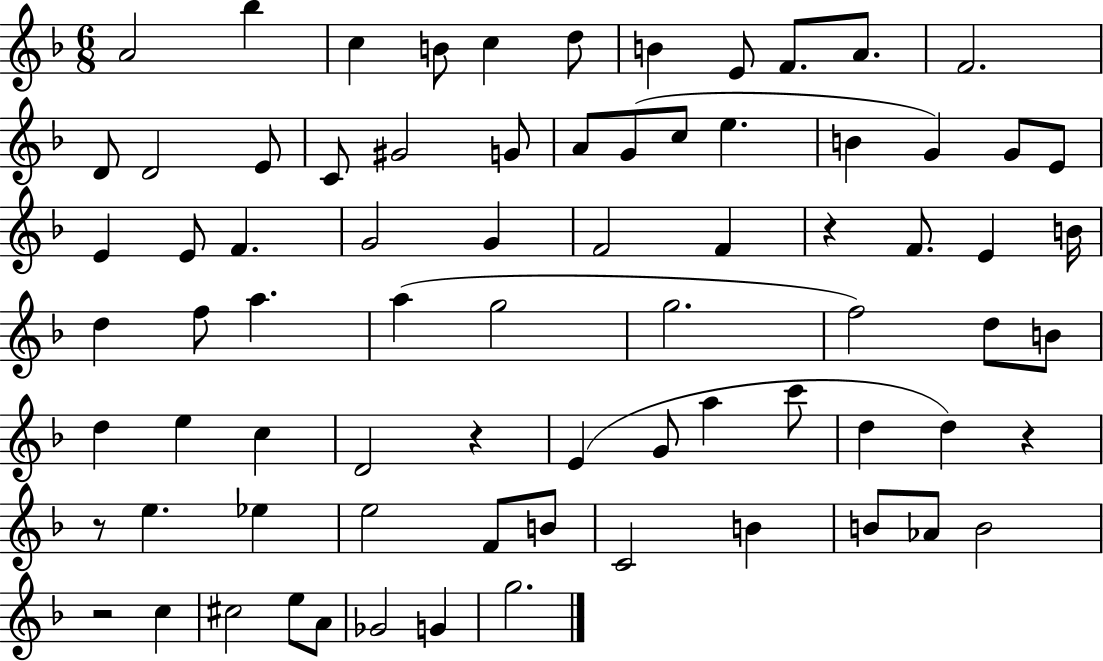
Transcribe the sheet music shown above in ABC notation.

X:1
T:
M:6/8
L:1/8
K:F
A4 b2 | c2 =B c2 d | =B2 E F3/2 A3/2 | F6 |
D D4 E | C ^G4 =G | A (G c e3 | =B2 G2) G E |
E2 E F3 | G4 G2 | F4 F2 | z2 F3/2 E2 =B/2 |
d2 f a3 | (a2 g4 | g6 | f4) d =B |
d2 e2 c2 | D4 z2 | (E2 G a2 c' | d2 d2) z2 |
z e3 _e2 | e4 F =B | C4 =B2 | =B _A =B4 |
z4 c2 | ^c4 e A | _G4 =G2 | g6 |]